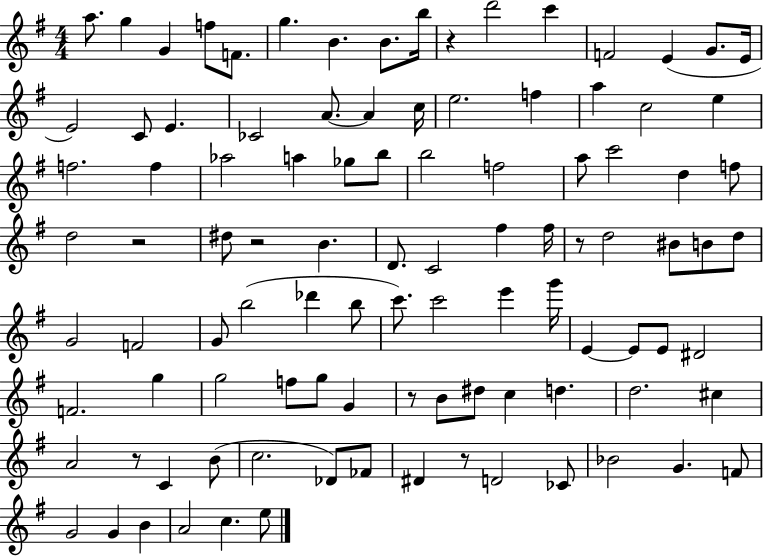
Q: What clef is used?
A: treble